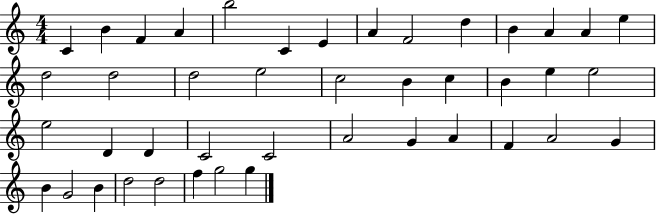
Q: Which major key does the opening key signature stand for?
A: C major